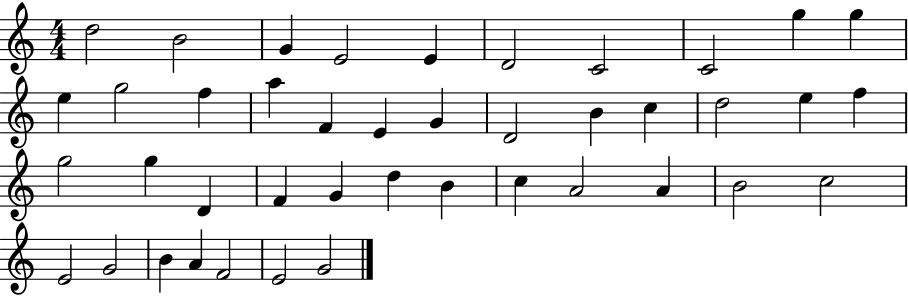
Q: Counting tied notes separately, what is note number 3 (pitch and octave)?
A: G4